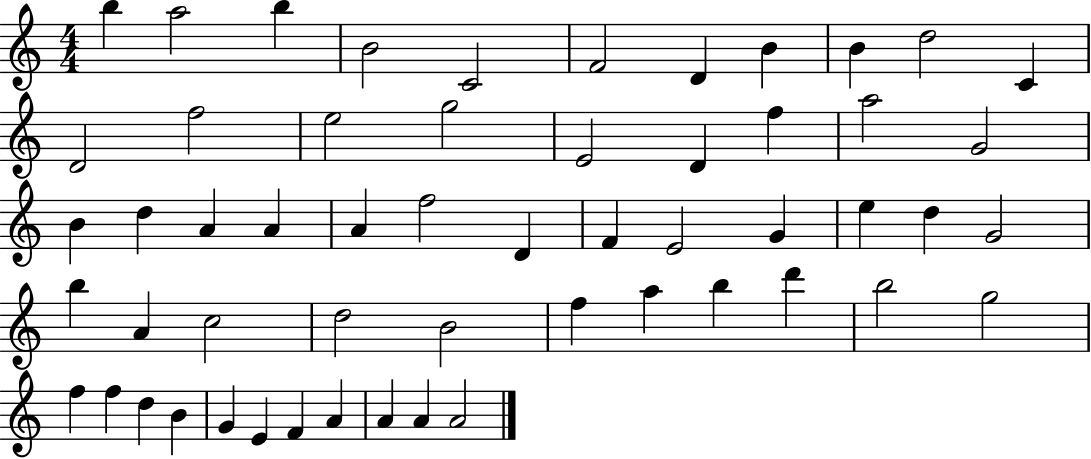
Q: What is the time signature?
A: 4/4